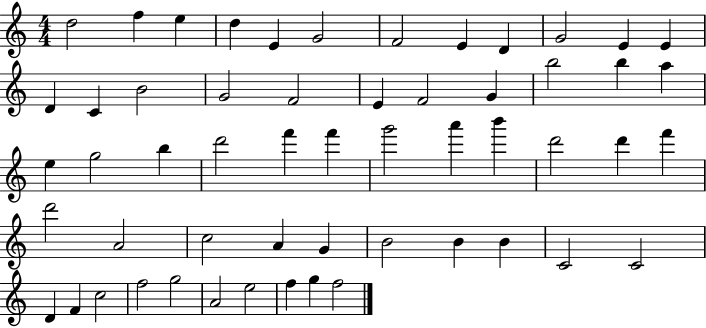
D5/h F5/q E5/q D5/q E4/q G4/h F4/h E4/q D4/q G4/h E4/q E4/q D4/q C4/q B4/h G4/h F4/h E4/q F4/h G4/q B5/h B5/q A5/q E5/q G5/h B5/q D6/h F6/q F6/q G6/h A6/q B6/q D6/h D6/q F6/q D6/h A4/h C5/h A4/q G4/q B4/h B4/q B4/q C4/h C4/h D4/q F4/q C5/h F5/h G5/h A4/h E5/h F5/q G5/q F5/h